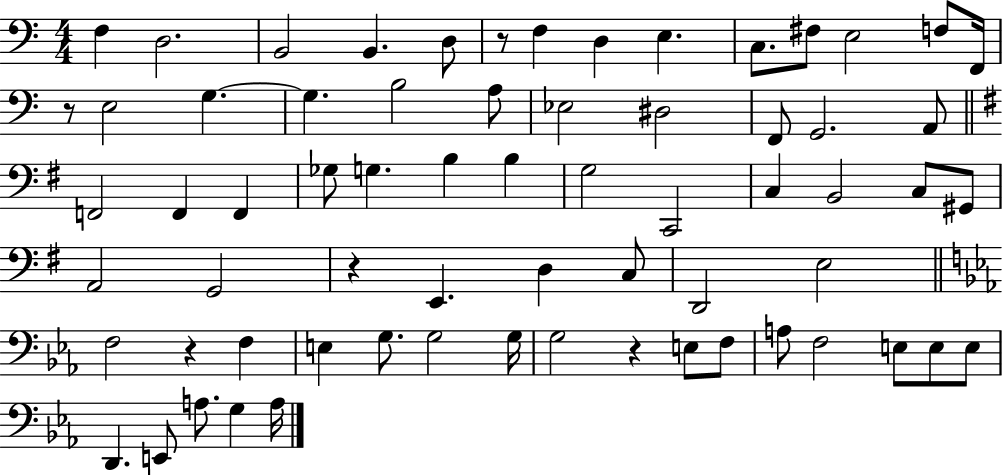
X:1
T:
M:4/4
L:1/8
K:C clef=bass
F,2 D,6 | B,,4 B,,3 D, | z F,2 D,2 E,3 | C,3/2 ^F, E,4 =F, =F,,/2 |
z E,4 G,3- | G,3 B,4 A, | _E,4 ^D,4 | F,, G,,6 A,, ||
K:Em clef=bass
=F,,4 =F,,2 =F,,2 | _G, =G,3 B,2 B,2 | G,4 C,,4 | C,2 B,,4 C, ^G,, |
A,,4 G,,4 | z2 E,,3 D,2 C, | D,,4 E,4 ||
K:Cm clef=bass
F,4 z2 F,2 | =E,2 G,3/2 G,4 G,/2 | G,4 z2 =E, F, | =A, F,4 =E, =E, =E, |
D,,3 =E,, =A,3/2 G,2 =A,/2 |]